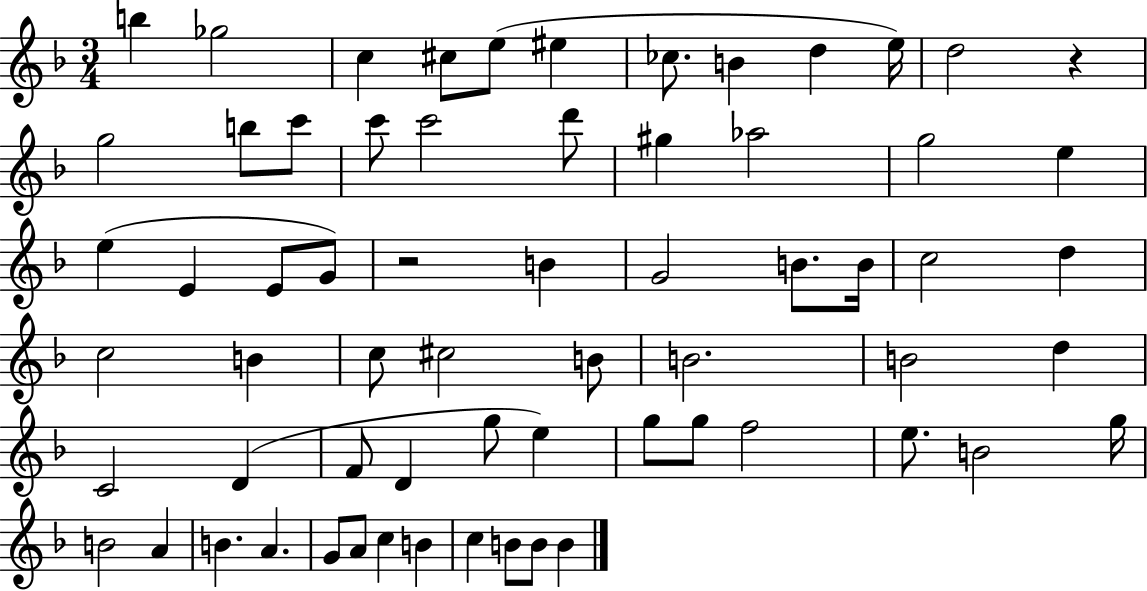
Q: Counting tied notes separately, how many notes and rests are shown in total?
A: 65